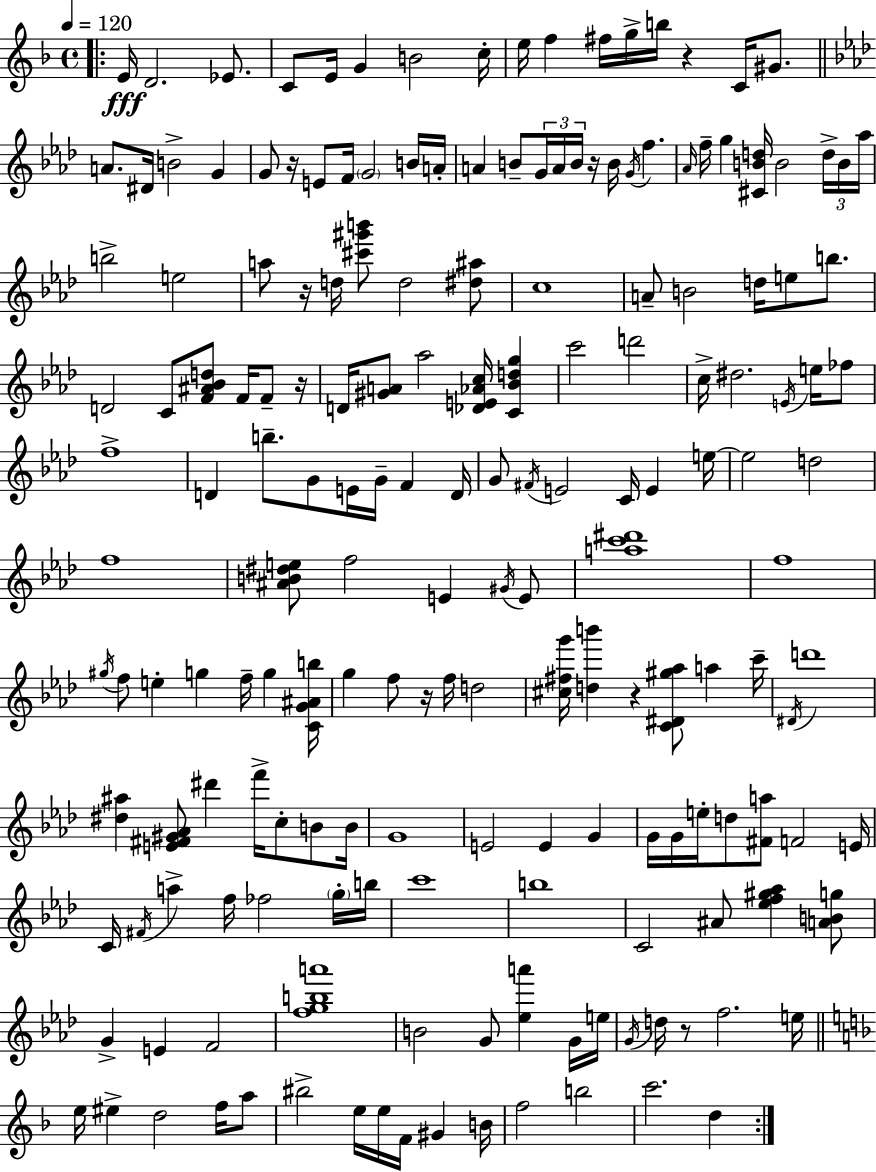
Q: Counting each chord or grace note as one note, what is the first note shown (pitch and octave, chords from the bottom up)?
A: E4